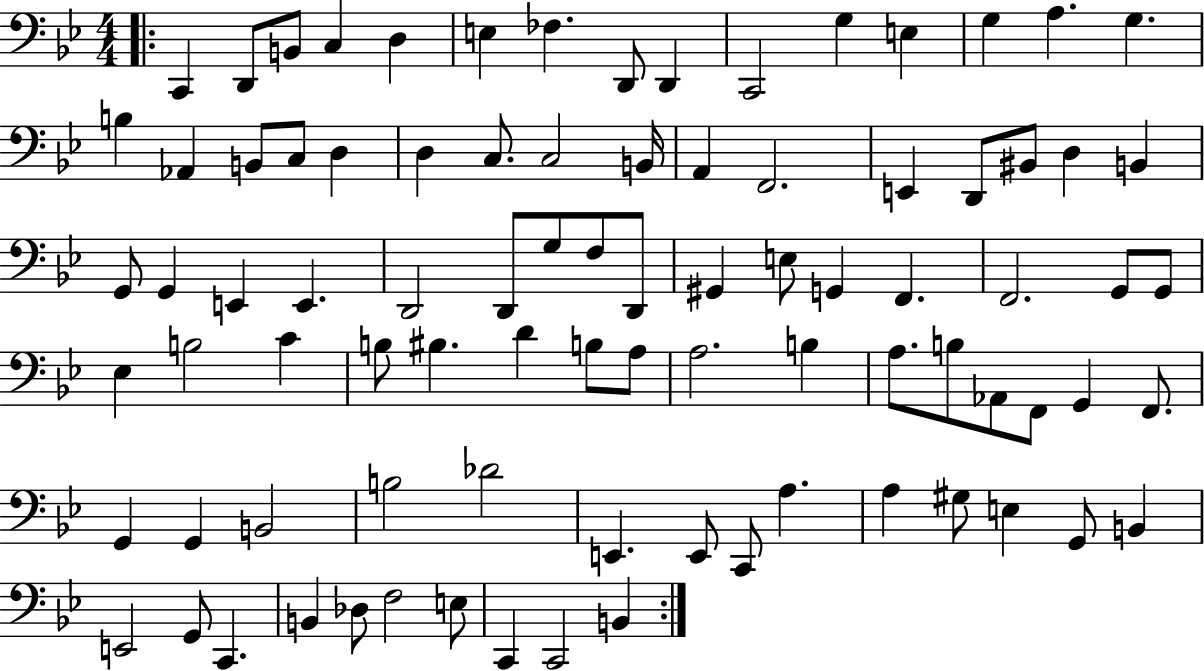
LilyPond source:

{
  \clef bass
  \numericTimeSignature
  \time 4/4
  \key bes \major
  \repeat volta 2 { \bar ".|:" c,4 d,8 b,8 c4 d4 | e4 fes4. d,8 d,4 | c,2 g4 e4 | g4 a4. g4. | \break b4 aes,4 b,8 c8 d4 | d4 c8. c2 b,16 | a,4 f,2. | e,4 d,8 bis,8 d4 b,4 | \break g,8 g,4 e,4 e,4. | d,2 d,8 g8 f8 d,8 | gis,4 e8 g,4 f,4. | f,2. g,8 g,8 | \break ees4 b2 c'4 | b8 bis4. d'4 b8 a8 | a2. b4 | a8. b8 aes,8 f,8 g,4 f,8. | \break g,4 g,4 b,2 | b2 des'2 | e,4. e,8 c,8 a4. | a4 gis8 e4 g,8 b,4 | \break e,2 g,8 c,4. | b,4 des8 f2 e8 | c,4 c,2 b,4 | }
}